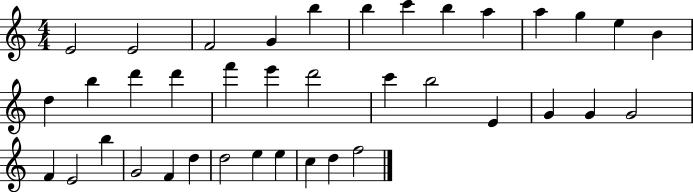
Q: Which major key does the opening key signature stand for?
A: C major